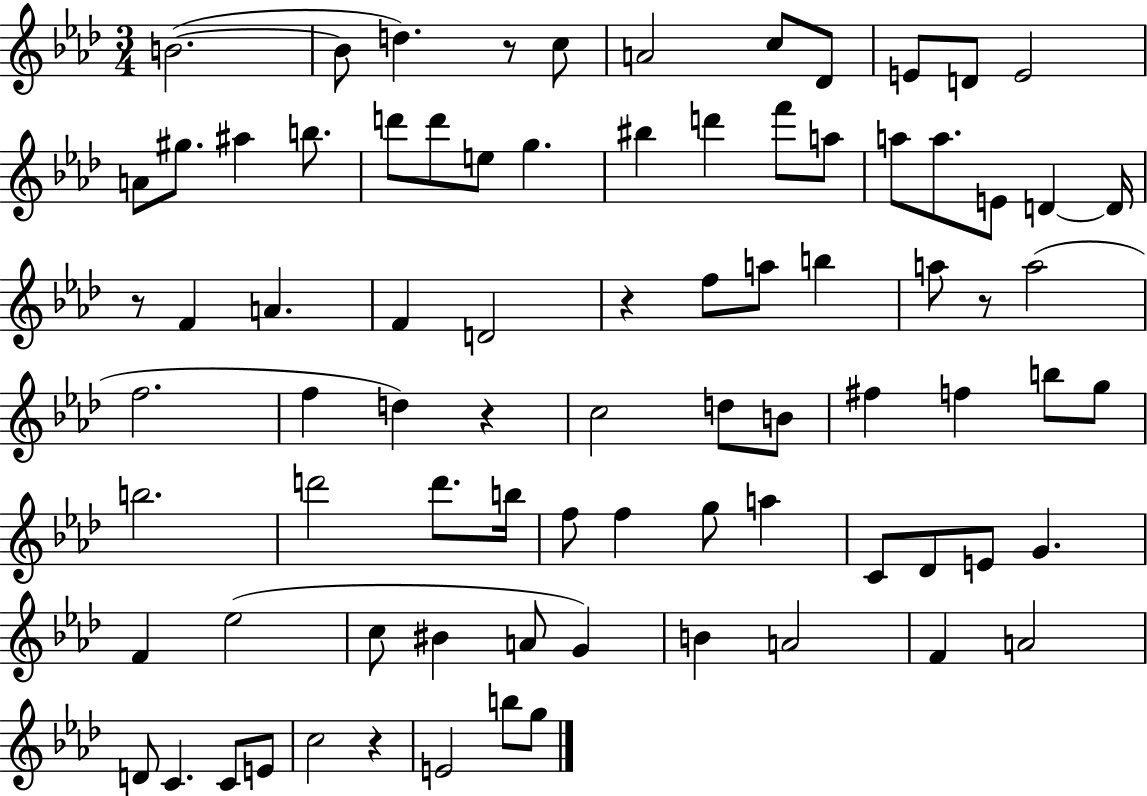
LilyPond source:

{
  \clef treble
  \numericTimeSignature
  \time 3/4
  \key aes \major
  b'2.~( | b'8 d''4.) r8 c''8 | a'2 c''8 des'8 | e'8 d'8 e'2 | \break a'8 gis''8. ais''4 b''8. | d'''8 d'''8 e''8 g''4. | bis''4 d'''4 f'''8 a''8 | a''8 a''8. e'8 d'4~ d'16 | \break r8 f'4 a'4. | f'4 d'2 | r4 f''8 a''8 b''4 | a''8 r8 a''2( | \break f''2. | f''4 d''4) r4 | c''2 d''8 b'8 | fis''4 f''4 b''8 g''8 | \break b''2. | d'''2 d'''8. b''16 | f''8 f''4 g''8 a''4 | c'8 des'8 e'8 g'4. | \break f'4 ees''2( | c''8 bis'4 a'8 g'4) | b'4 a'2 | f'4 a'2 | \break d'8 c'4. c'8 e'8 | c''2 r4 | e'2 b''8 g''8 | \bar "|."
}